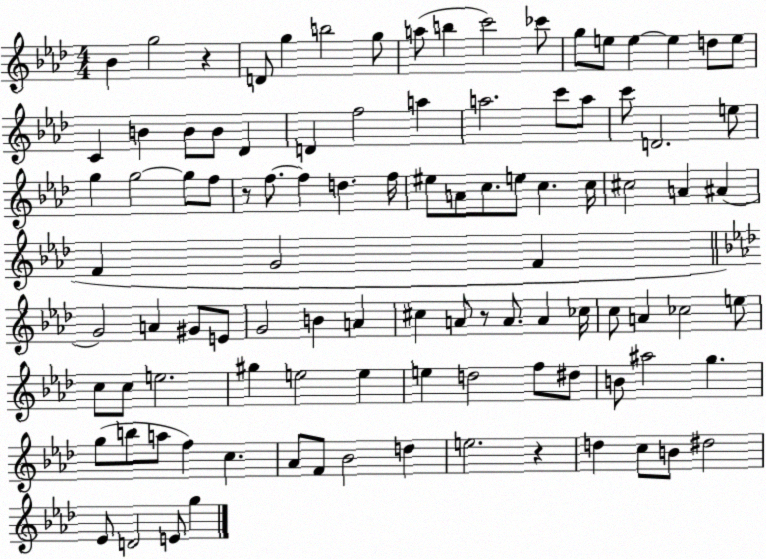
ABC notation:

X:1
T:
M:4/4
L:1/8
K:Ab
B2 g4 z2 | =D g2 =b4 g | (=a =b2 c'4) _c' | g =e =e2- =e2 =d =e |
C2 =B2 =B =B D2 | =D2 f4 =a2 | =a6 c' =a | c' =D6 =e |
g2 g4- g f | z f3/2- f2 =d3 f/2 | ^e =A c3/2 =e c3 c/2 | ^c4 =A2 (^A2 |
F2 G4 F2 ||
K:Ab
G4) =A2 ^G =E | G4 =B2 =A2 | ^c2 =A z =A3/2 =A2 _c/2 | c =A2 _c4 =e |
c c =e6 | ^g2 =e4 =e2 | =e2 =d4 f ^d | =B ^a4 g3 |
(g =b =a f2) c3 | A F B4 =d2 | =e6 z2 | =d2 c =B ^d4 |
E =D4 =E g2 |]